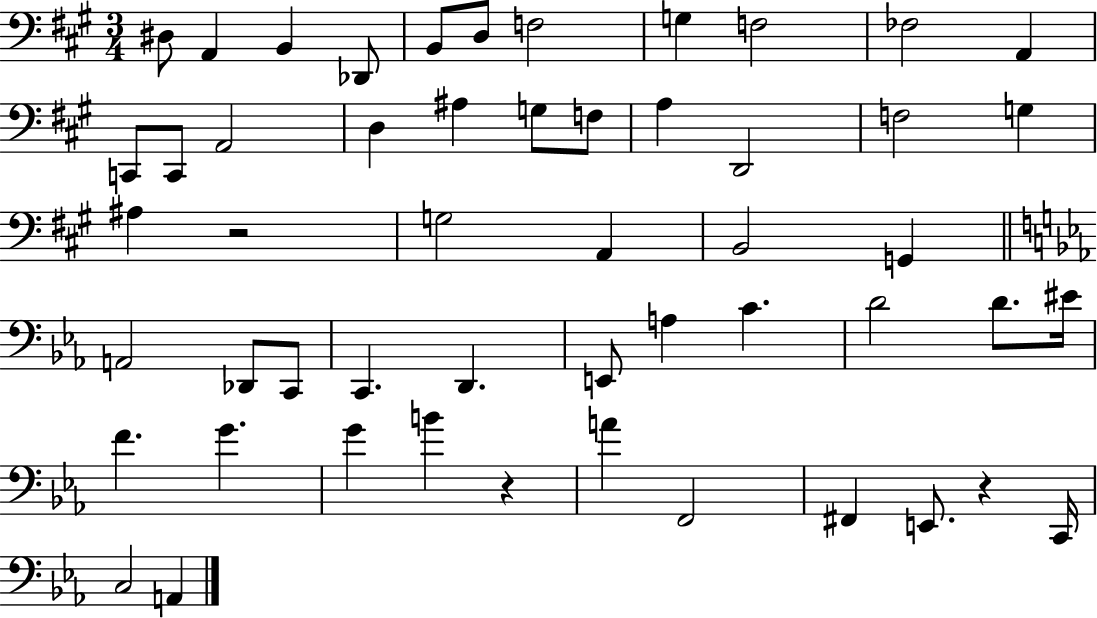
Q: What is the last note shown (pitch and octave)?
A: A2